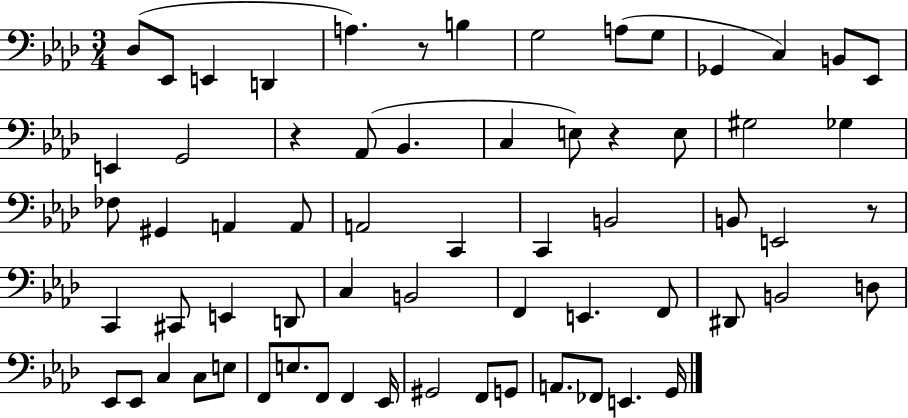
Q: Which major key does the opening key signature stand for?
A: Ab major